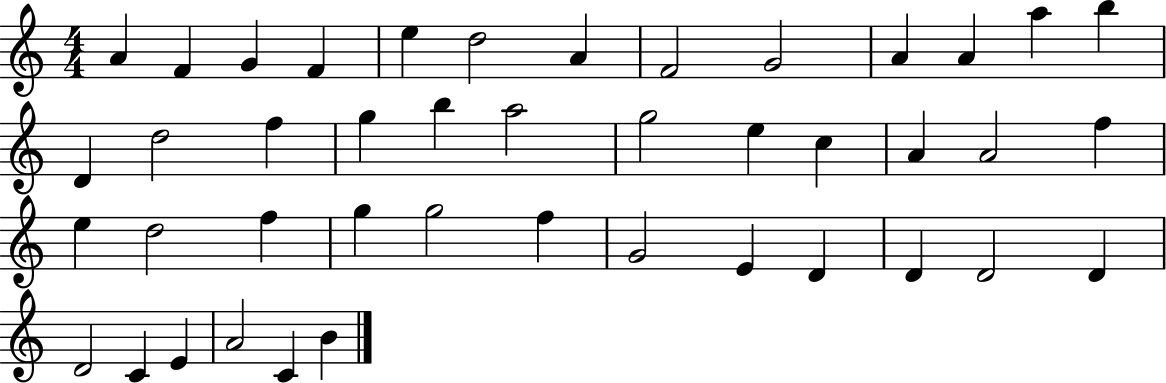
X:1
T:
M:4/4
L:1/8
K:C
A2 F2 G2 F2 | e2 d4 A2 | F4 G4 | A2 A2 a2 b2 |
D2 d4 f2 | g2 b2 a4 | g4 e2 c2 | A2 A4 f2 |
e2 d4 f2 | g2 g4 f2 | G4 E2 D2 | D2 D4 D2 |
D4 C2 E2 | A4 C2 B2 |]